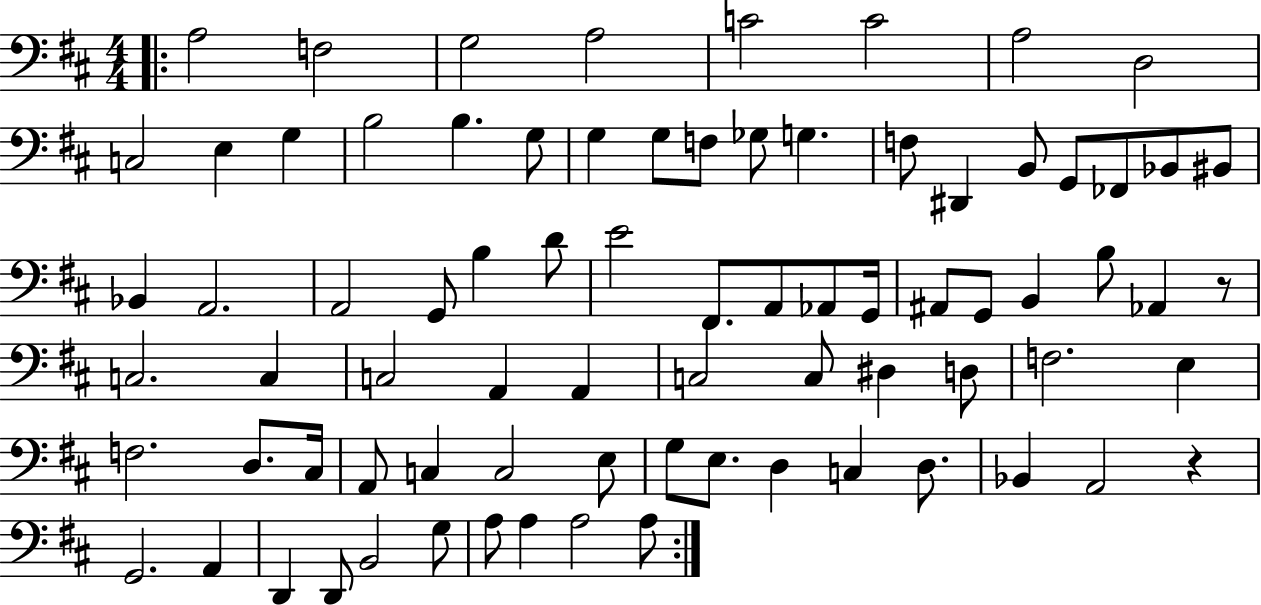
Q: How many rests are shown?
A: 2